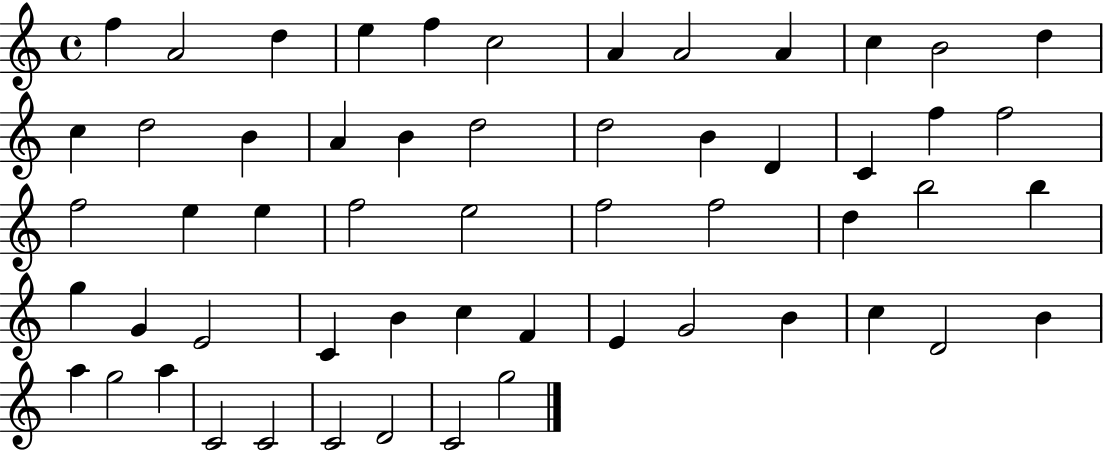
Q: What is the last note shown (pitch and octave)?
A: G5